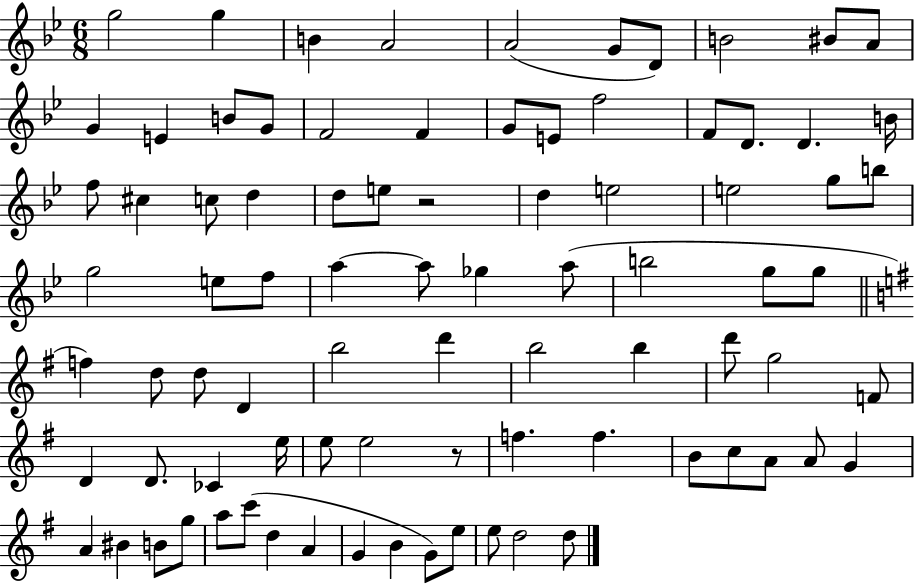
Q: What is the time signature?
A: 6/8